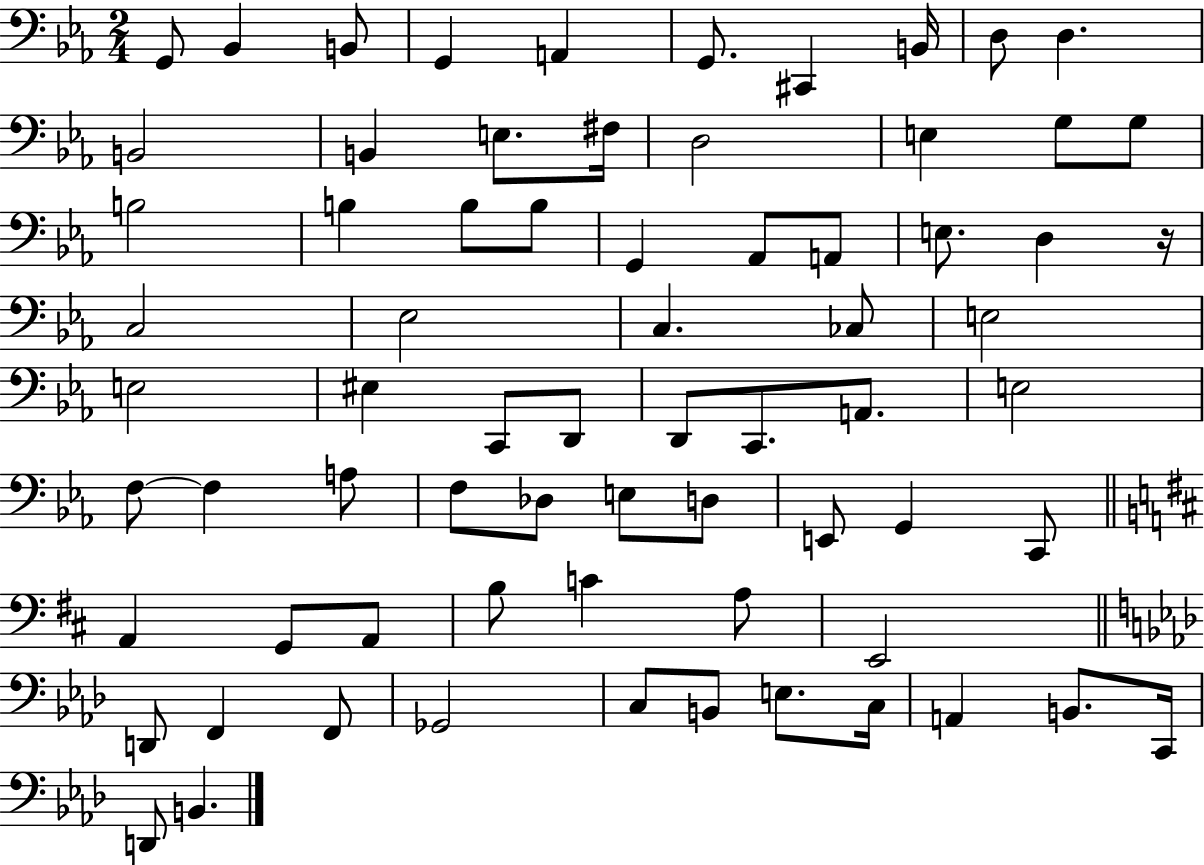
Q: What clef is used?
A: bass